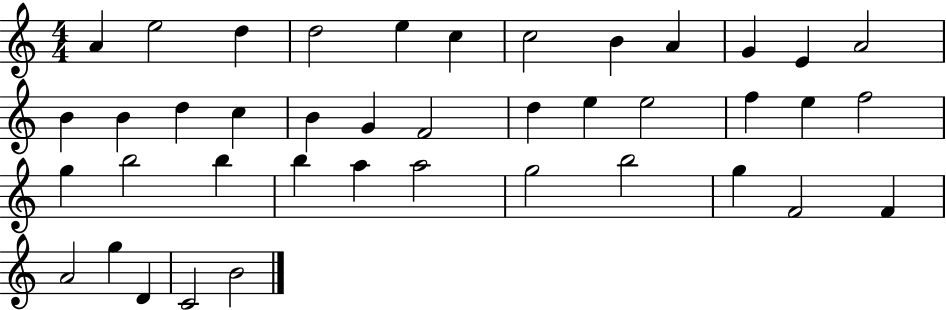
{
  \clef treble
  \numericTimeSignature
  \time 4/4
  \key c \major
  a'4 e''2 d''4 | d''2 e''4 c''4 | c''2 b'4 a'4 | g'4 e'4 a'2 | \break b'4 b'4 d''4 c''4 | b'4 g'4 f'2 | d''4 e''4 e''2 | f''4 e''4 f''2 | \break g''4 b''2 b''4 | b''4 a''4 a''2 | g''2 b''2 | g''4 f'2 f'4 | \break a'2 g''4 d'4 | c'2 b'2 | \bar "|."
}